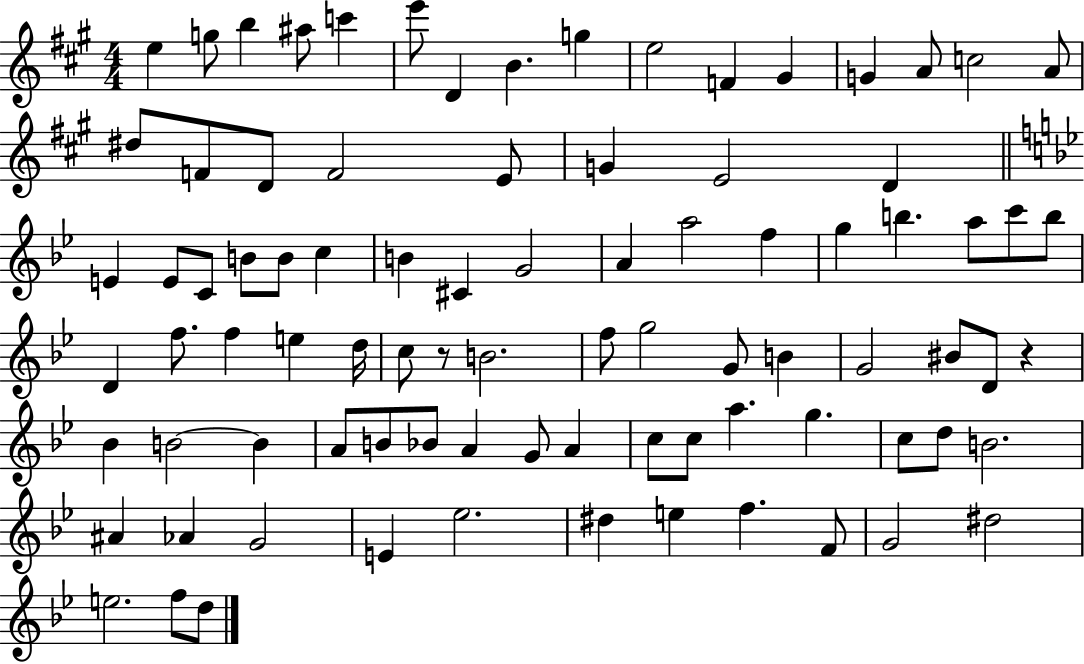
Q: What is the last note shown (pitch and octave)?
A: D5